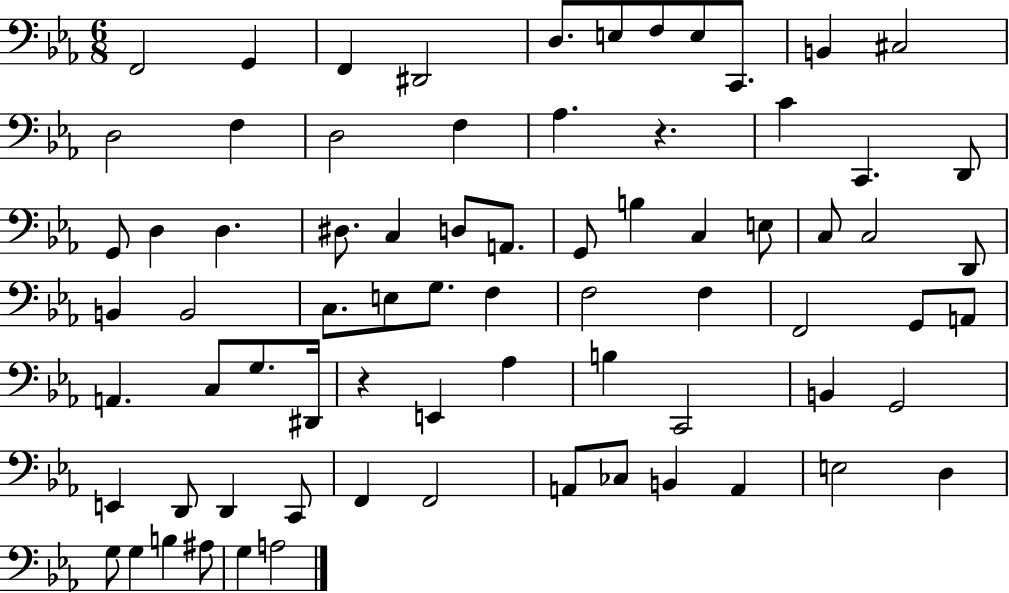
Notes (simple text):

F2/h G2/q F2/q D#2/h D3/e. E3/e F3/e E3/e C2/e. B2/q C#3/h D3/h F3/q D3/h F3/q Ab3/q. R/q. C4/q C2/q. D2/e G2/e D3/q D3/q. D#3/e. C3/q D3/e A2/e. G2/e B3/q C3/q E3/e C3/e C3/h D2/e B2/q B2/h C3/e. E3/e G3/e. F3/q F3/h F3/q F2/h G2/e A2/e A2/q. C3/e G3/e. D#2/s R/q E2/q Ab3/q B3/q C2/h B2/q G2/h E2/q D2/e D2/q C2/e F2/q F2/h A2/e Cb3/e B2/q A2/q E3/h D3/q G3/e G3/q B3/q A#3/e G3/q A3/h